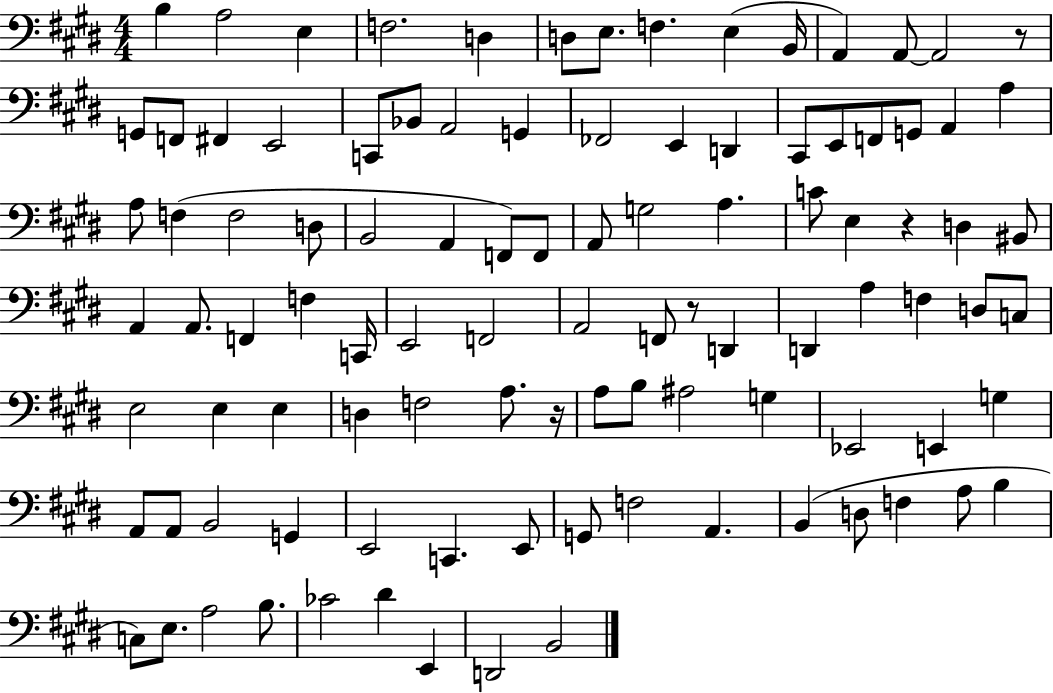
B3/q A3/h E3/q F3/h. D3/q D3/e E3/e. F3/q. E3/q B2/s A2/q A2/e A2/h R/e G2/e F2/e F#2/q E2/h C2/e Bb2/e A2/h G2/q Fb2/h E2/q D2/q C#2/e E2/e F2/e G2/e A2/q A3/q A3/e F3/q F3/h D3/e B2/h A2/q F2/e F2/e A2/e G3/h A3/q. C4/e E3/q R/q D3/q B#2/e A2/q A2/e. F2/q F3/q C2/s E2/h F2/h A2/h F2/e R/e D2/q D2/q A3/q F3/q D3/e C3/e E3/h E3/q E3/q D3/q F3/h A3/e. R/s A3/e B3/e A#3/h G3/q Eb2/h E2/q G3/q A2/e A2/e B2/h G2/q E2/h C2/q. E2/e G2/e F3/h A2/q. B2/q D3/e F3/q A3/e B3/q C3/e E3/e. A3/h B3/e. Cb4/h D#4/q E2/q D2/h B2/h